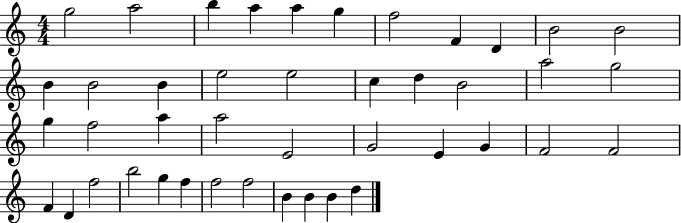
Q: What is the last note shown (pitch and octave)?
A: D5